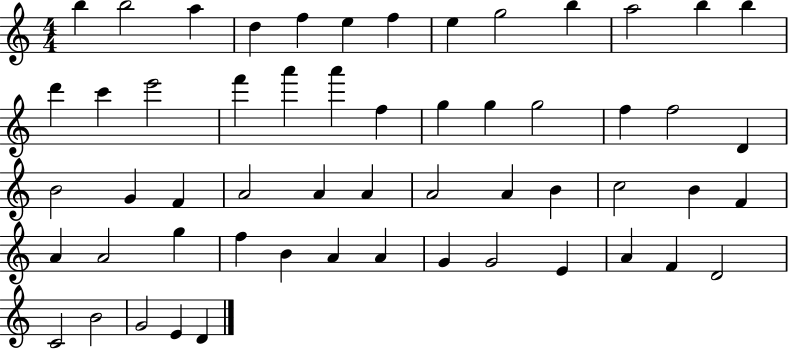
B5/q B5/h A5/q D5/q F5/q E5/q F5/q E5/q G5/h B5/q A5/h B5/q B5/q D6/q C6/q E6/h F6/q A6/q A6/q F5/q G5/q G5/q G5/h F5/q F5/h D4/q B4/h G4/q F4/q A4/h A4/q A4/q A4/h A4/q B4/q C5/h B4/q F4/q A4/q A4/h G5/q F5/q B4/q A4/q A4/q G4/q G4/h E4/q A4/q F4/q D4/h C4/h B4/h G4/h E4/q D4/q